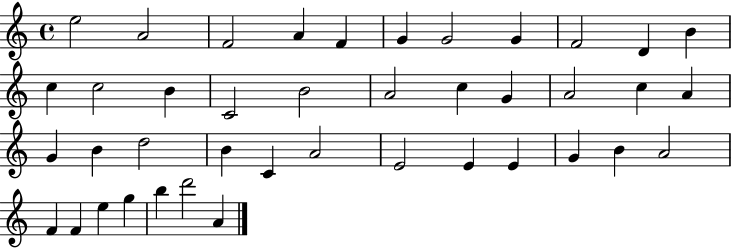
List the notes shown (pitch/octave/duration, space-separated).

E5/h A4/h F4/h A4/q F4/q G4/q G4/h G4/q F4/h D4/q B4/q C5/q C5/h B4/q C4/h B4/h A4/h C5/q G4/q A4/h C5/q A4/q G4/q B4/q D5/h B4/q C4/q A4/h E4/h E4/q E4/q G4/q B4/q A4/h F4/q F4/q E5/q G5/q B5/q D6/h A4/q